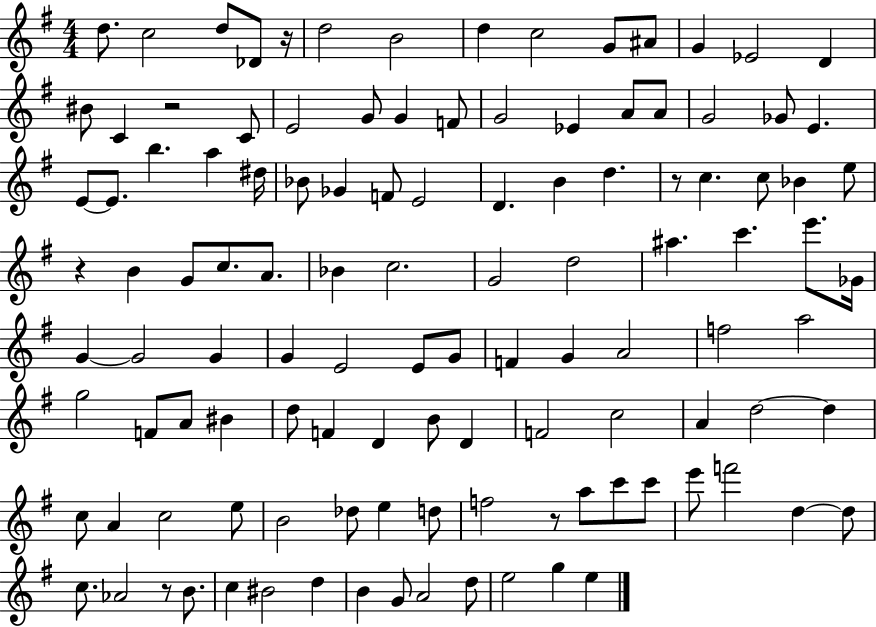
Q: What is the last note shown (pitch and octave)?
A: E5